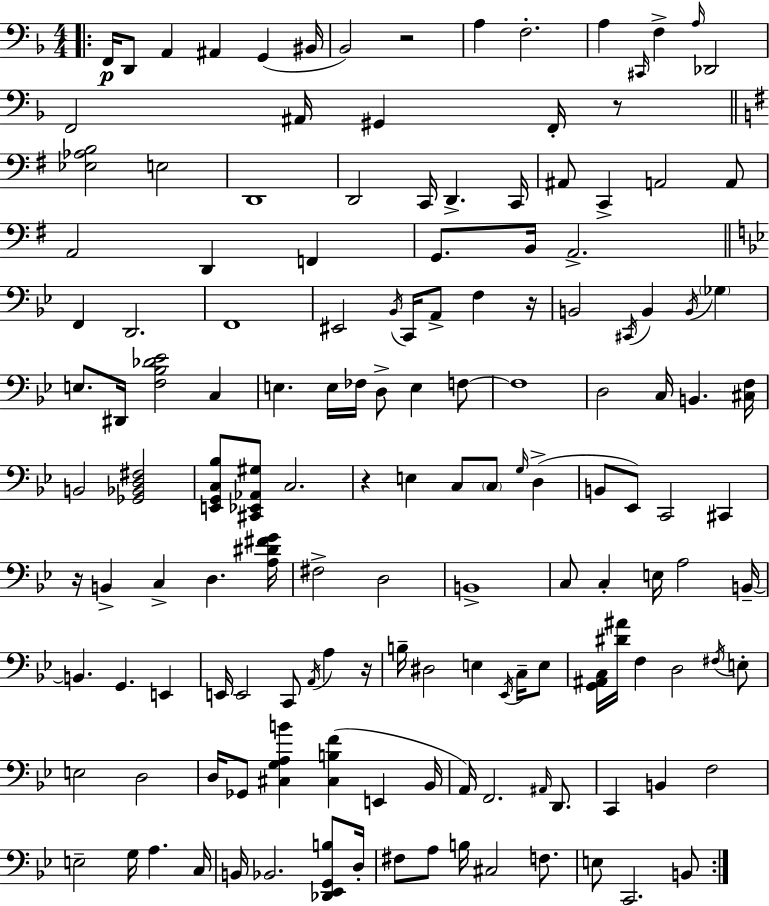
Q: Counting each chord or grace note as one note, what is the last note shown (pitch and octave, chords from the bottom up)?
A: B2